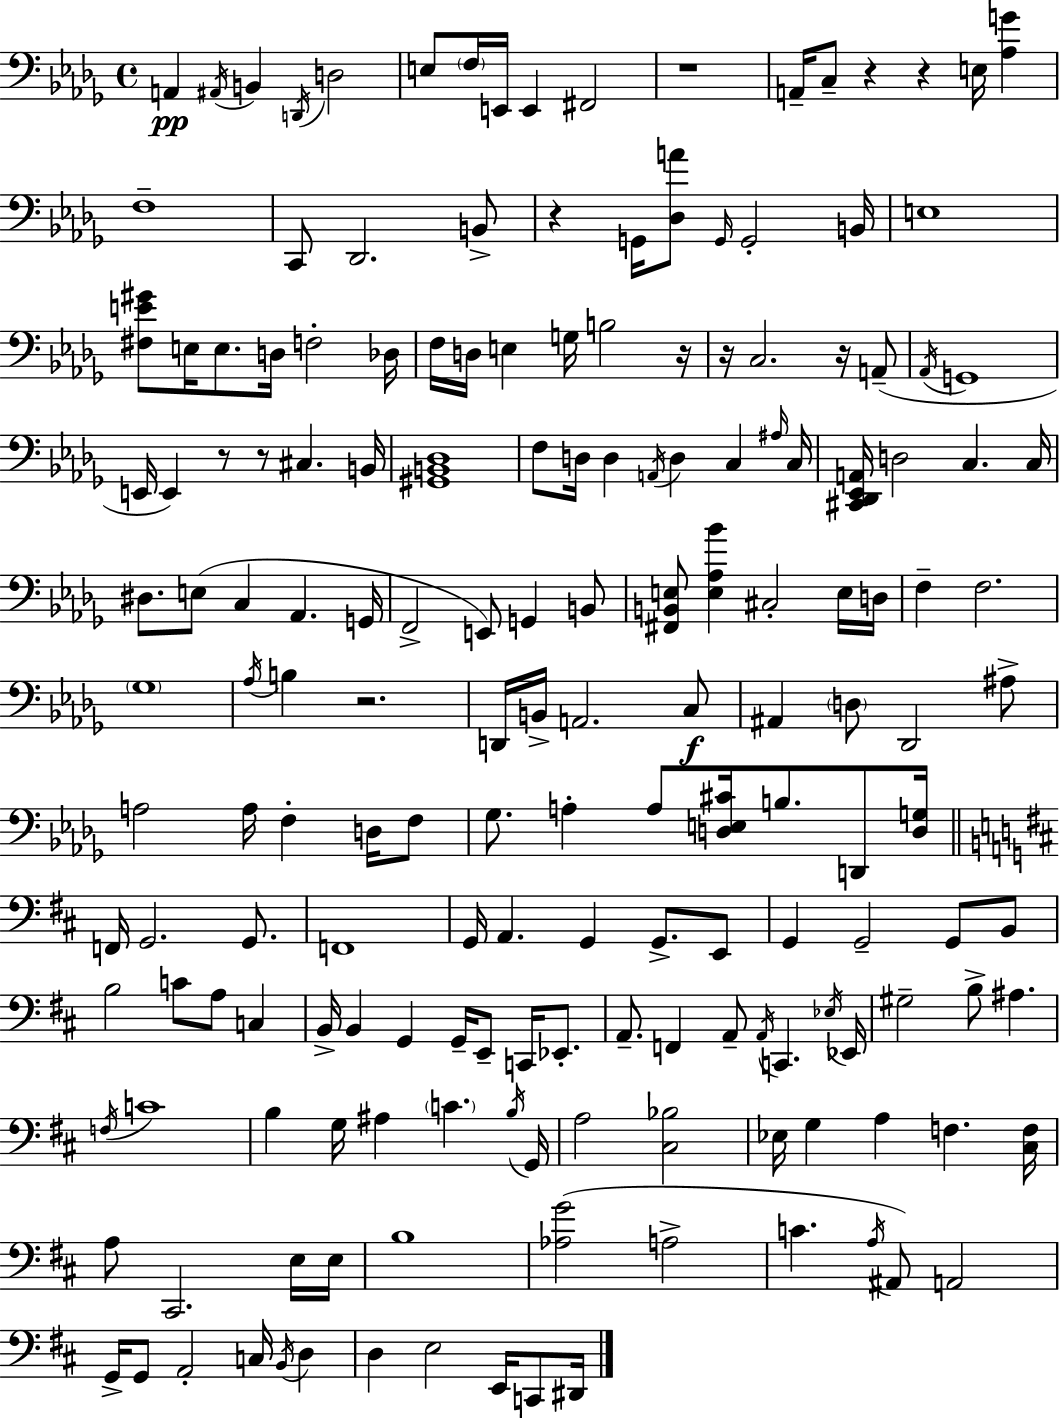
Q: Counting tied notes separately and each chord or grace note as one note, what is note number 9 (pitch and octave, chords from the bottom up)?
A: E2